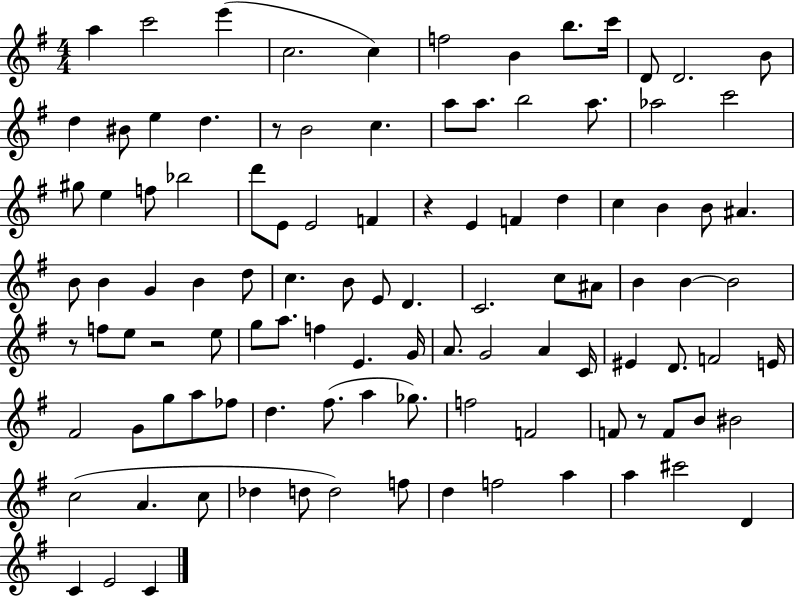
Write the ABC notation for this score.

X:1
T:
M:4/4
L:1/8
K:G
a2 c'4 (e'2 | c6 c2) | =f4 B2 b3/2 c'/2 | D D6 B |
d2 ^B e2 d3 | z B4 c3 | a a3/2 b4 a3/2 | _a4 c'4 |
^g e2 =f _b4 | d' E E4 =F2 | z2 E2 =F2 d2 | c2 B2 B ^A3 |
B B2 G2 B2 d | c3 B E D3 | C6 c ^A | B2 B2- B4 |
z =f e z4 e | g a3/2 =f2 E3 G/2 | A3/2 G4 A2 C/2 | ^E2 D3/2 =F4 =E/2 |
F4 G g a _f | d3 (f3/2 a2 _g3/2) | =f4 =F4 | =F z =F B ^B4 |
(c4 A3 c | _d2 =d =d4) =f | d2 =f4 a2 | a2 ^c'4 D2 |
C2 E4 C2 |]